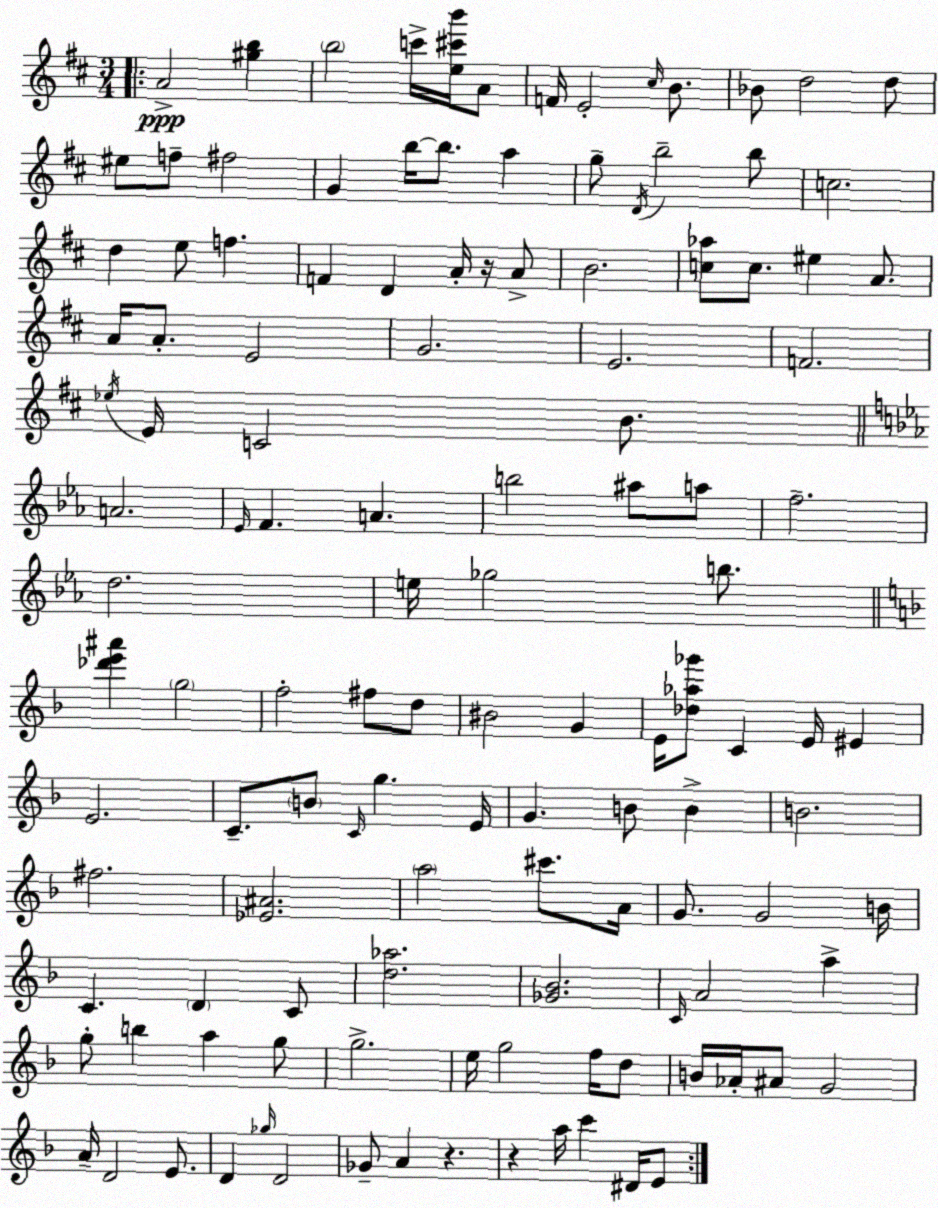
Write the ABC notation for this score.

X:1
T:
M:3/4
L:1/8
K:D
|: !ppp!!accent!A4 [^gb]2 | b4 !accent!=c'/2 [e^c'b']/2 A | =F/2 .E4 {c/2} B3/2 | _B d4 d |
^e !tenuto!=f ^f4 | G2 b/2- b3/2 a2 | !tenuto!g {/D/2} !tenuto!b4 b | =c6 |
d2 e =f3 | =F2 D2 .A/2 z/2 !accent!A | B6 | [=c_a] =c3/2 ^e2 =A3/2 |
A/2 .A3/2 E4 | G6 | E6 | =F6 |
{/_e/2} =E/2 =C4 B3/2 ||
K:Cm
=A6 | {E/2} F3 =A3 | =b4 ^a =a | !tenuto!f6 |
d6 | =e/2 _g4 =b3/2 ||
K:F
[_d'e'^a']2 g4 | .f4 ^f d | ^B4 G2 | E/2 [_d_a_g'] C2 E/2 ^E2 |
E6 | !tenuto!C3/2 =B {C/2} g3 E/2 | G3 =B !accent!=B2 | =B6 |
^f6 | [_E^A]6 | a4 ^c'3/2 A/2 | G3/2 G4 =B/2 |
C3 D2 C | [d_a]6 | [_GB]6 | {C/2} A4 !accent!a2 |
.g =b2 a2 g | !accent!g6 | e/2 g4 f/2 d | =B/2 ._A/2 ^A G4 |
!tenuto!A/2 D4 E3/2 | D2 {_g/2} D4 | !tenuto!_G A2 z3 | z2 a/2 c'2 ^D/2 E :|